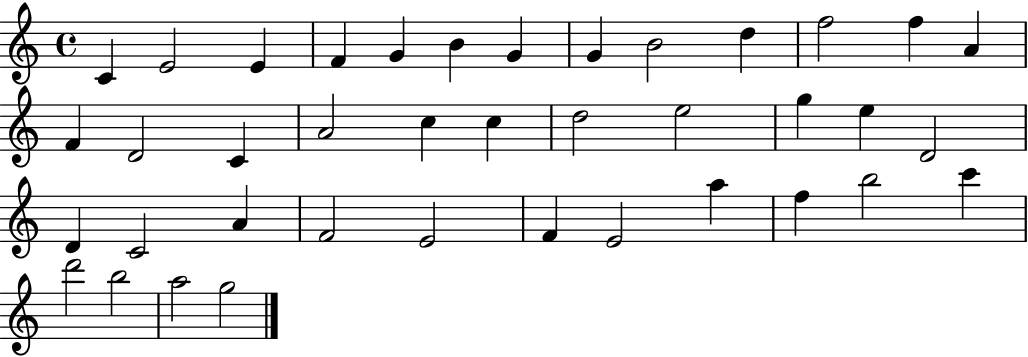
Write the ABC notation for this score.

X:1
T:
M:C
L:1/8
K:C
C2 E4 E2 | F2 G2 B2 G2 | G2 B4 d2 | f4 f2 A2 |
F2 D4 C2 | A4 c2 c2 | d4 e4 | g2 e2 D4 |
D2 C4 A2 | F4 E4 | F2 E4 a2 | f2 b4 c'2 |
d'4 b4 | a4 g4 |]